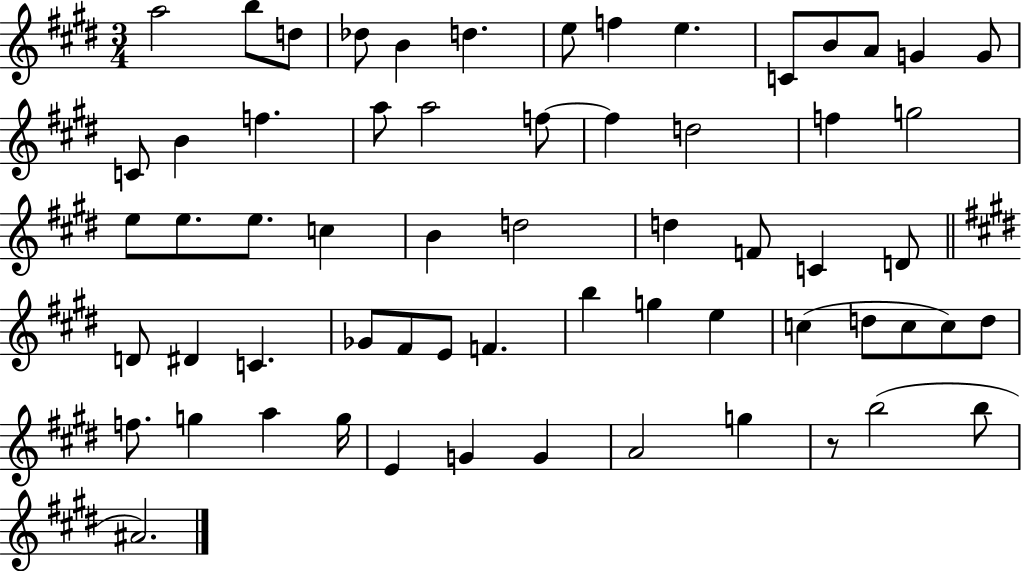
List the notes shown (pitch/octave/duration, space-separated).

A5/h B5/e D5/e Db5/e B4/q D5/q. E5/e F5/q E5/q. C4/e B4/e A4/e G4/q G4/e C4/e B4/q F5/q. A5/e A5/h F5/e F5/q D5/h F5/q G5/h E5/e E5/e. E5/e. C5/q B4/q D5/h D5/q F4/e C4/q D4/e D4/e D#4/q C4/q. Gb4/e F#4/e E4/e F4/q. B5/q G5/q E5/q C5/q D5/e C5/e C5/e D5/e F5/e. G5/q A5/q G5/s E4/q G4/q G4/q A4/h G5/q R/e B5/h B5/e A#4/h.